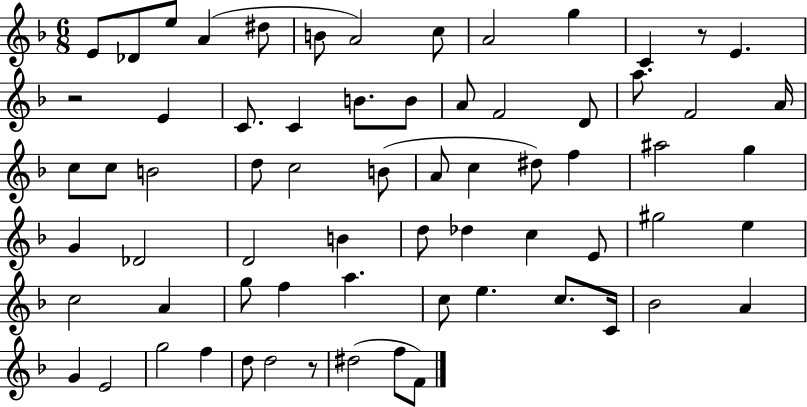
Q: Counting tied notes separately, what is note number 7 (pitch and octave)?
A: A4